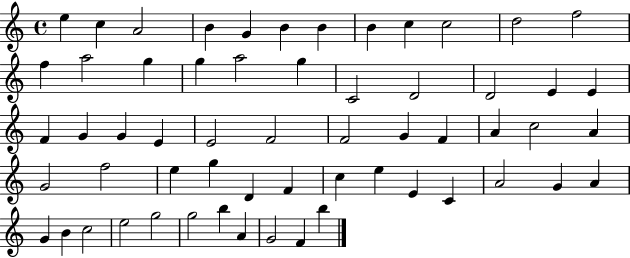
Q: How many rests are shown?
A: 0